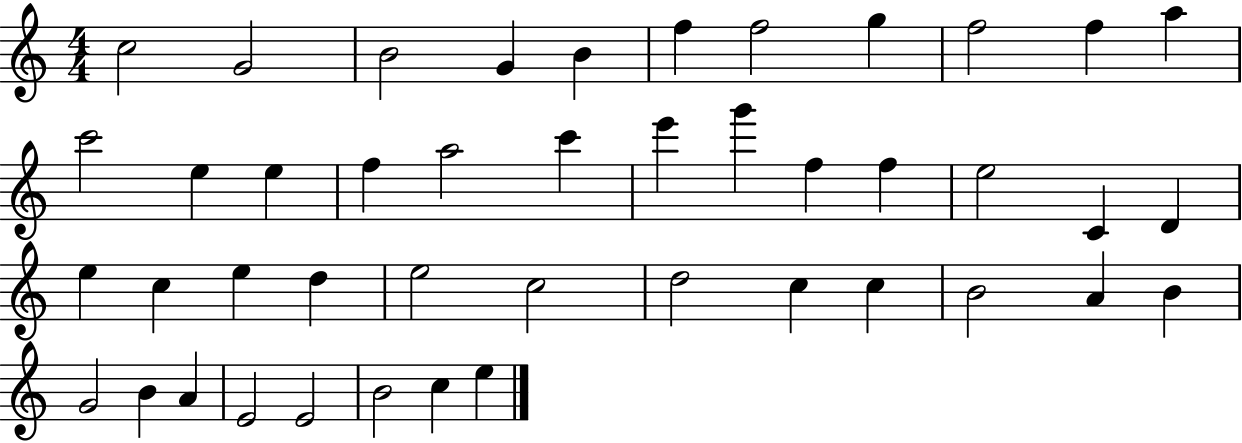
{
  \clef treble
  \numericTimeSignature
  \time 4/4
  \key c \major
  c''2 g'2 | b'2 g'4 b'4 | f''4 f''2 g''4 | f''2 f''4 a''4 | \break c'''2 e''4 e''4 | f''4 a''2 c'''4 | e'''4 g'''4 f''4 f''4 | e''2 c'4 d'4 | \break e''4 c''4 e''4 d''4 | e''2 c''2 | d''2 c''4 c''4 | b'2 a'4 b'4 | \break g'2 b'4 a'4 | e'2 e'2 | b'2 c''4 e''4 | \bar "|."
}